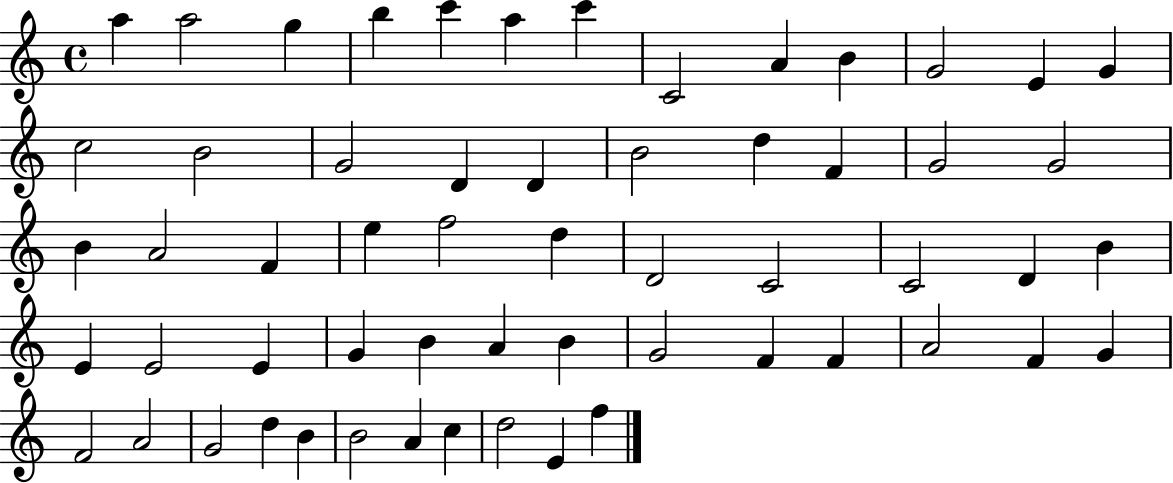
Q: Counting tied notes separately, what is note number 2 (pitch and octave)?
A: A5